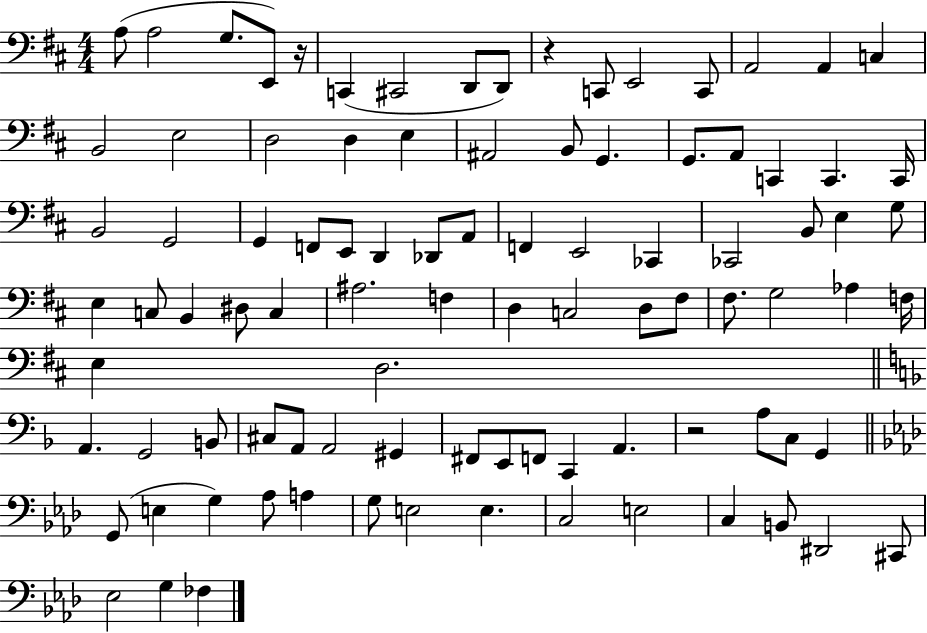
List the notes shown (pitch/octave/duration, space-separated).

A3/e A3/h G3/e. E2/e R/s C2/q C#2/h D2/e D2/e R/q C2/e E2/h C2/e A2/h A2/q C3/q B2/h E3/h D3/h D3/q E3/q A#2/h B2/e G2/q. G2/e. A2/e C2/q C2/q. C2/s B2/h G2/h G2/q F2/e E2/e D2/q Db2/e A2/e F2/q E2/h Cb2/q Cb2/h B2/e E3/q G3/e E3/q C3/e B2/q D#3/e C3/q A#3/h. F3/q D3/q C3/h D3/e F#3/e F#3/e. G3/h Ab3/q F3/s E3/q D3/h. A2/q. G2/h B2/e C#3/e A2/e A2/h G#2/q F#2/e E2/e F2/e C2/q A2/q. R/h A3/e C3/e G2/q G2/e E3/q G3/q Ab3/e A3/q G3/e E3/h E3/q. C3/h E3/h C3/q B2/e D#2/h C#2/e Eb3/h G3/q Fb3/q